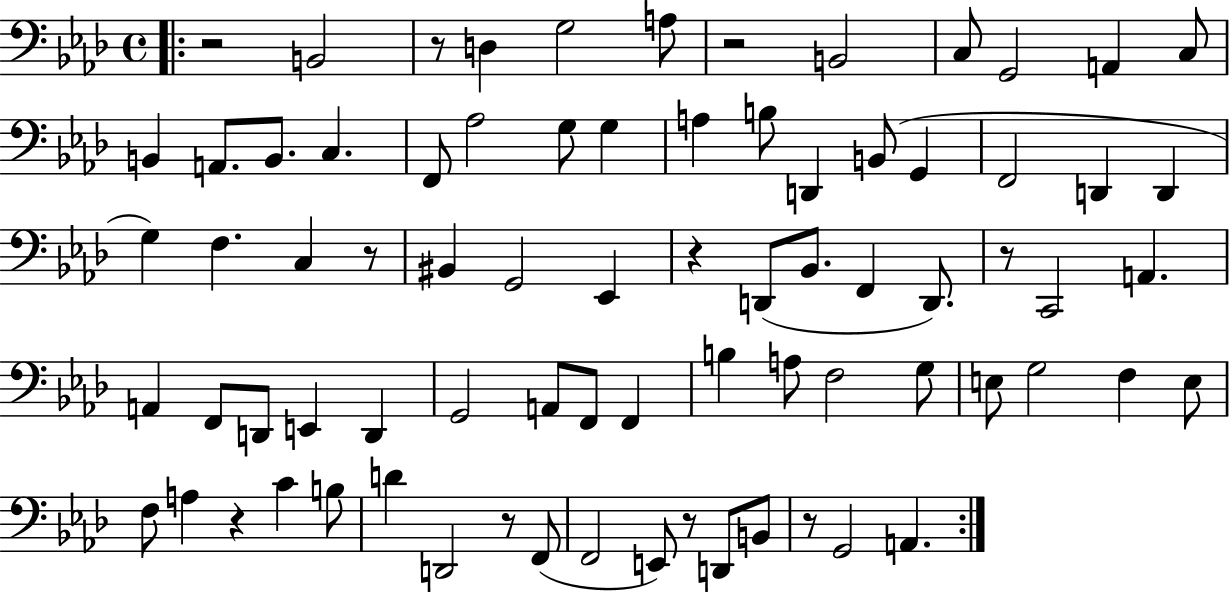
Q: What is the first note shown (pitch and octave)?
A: B2